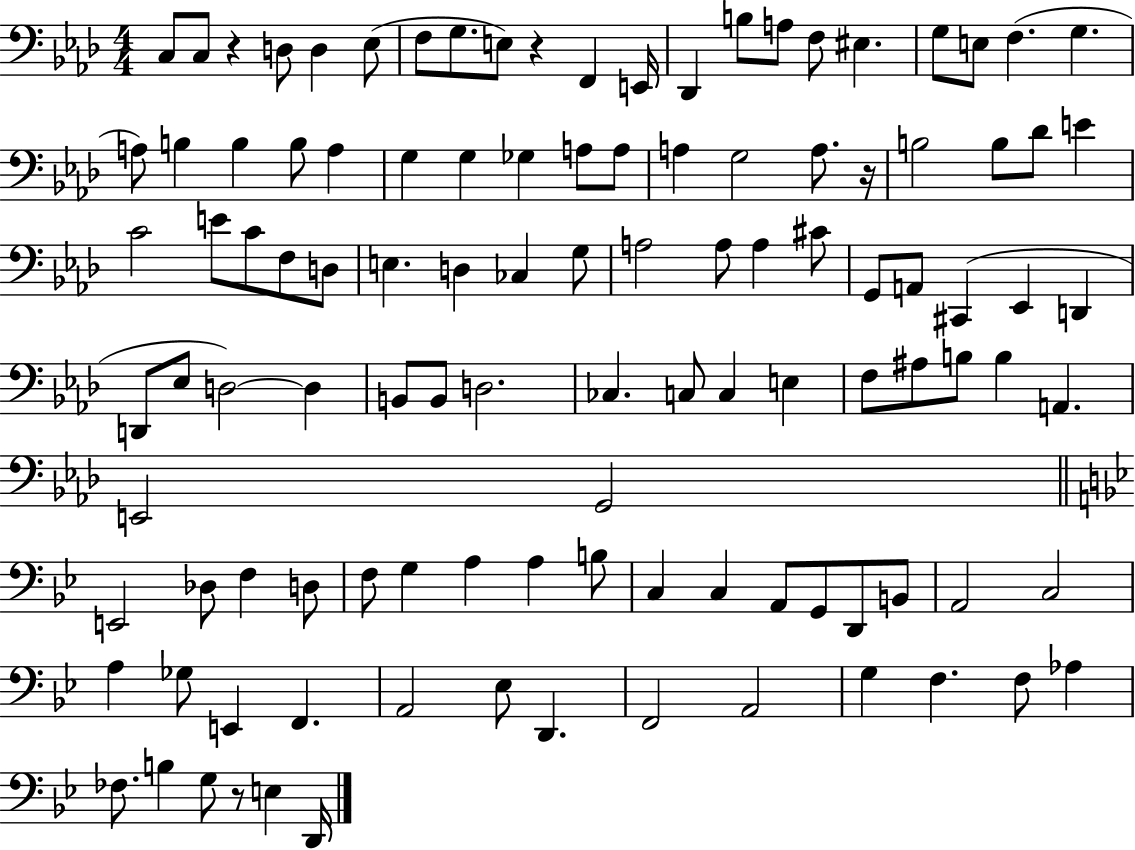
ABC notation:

X:1
T:
M:4/4
L:1/8
K:Ab clef=bass
C, C, z2 =D, =D,2 (E, | F, G,3/2 =E,) z2 F,,2 =E,,/2 | D,,2 =B, =A, F, ^E,3 | G, =E, (F,3 G,3 |
=A,) =B,2 =B,2 =B, =A,2 | G,2 G,2 _G,2 =A, =A, | =A,2 G,4 =A,3/2 z/2 | =B,4 =B, D =E2 |
C4 =E C F, =D, | =E,3 =D,2 _C,2 G, | =A,4 =A, =A,2 ^C | G,, =A,, (^C,,2 E,,2 =D,,2 |
=D,, E, =D,4-) =D,2 | =B,, =B,, =D,6 | _C,3 =C, =C,2 =E,2 | F, ^A, =B, =B,2 =A,,3 |
=E,,4 G,,4 ||
K:Bb clef=bass
=E,,4 _D, F,2 =D, | F, G,2 A,2 A,2 =B, | C,2 C,2 A,, G,, D,, =B,, | A,,4 C,4 |
A,2 _G, =E,,2 F,,3 | A,,4 E, D,,3 | F,,4 A,,4 | G,2 F,3 F, _A,2 |
_F,3/2 =B,2 G, z =E,2 D,,/2 |]